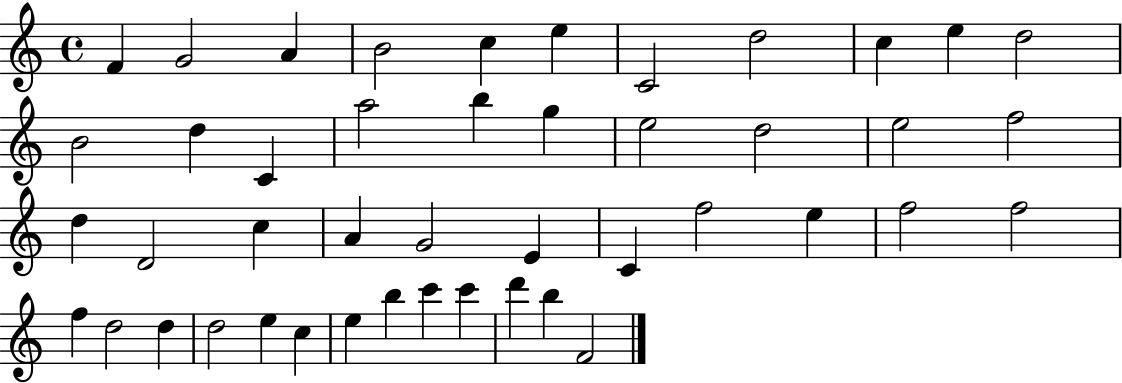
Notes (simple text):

F4/q G4/h A4/q B4/h C5/q E5/q C4/h D5/h C5/q E5/q D5/h B4/h D5/q C4/q A5/h B5/q G5/q E5/h D5/h E5/h F5/h D5/q D4/h C5/q A4/q G4/h E4/q C4/q F5/h E5/q F5/h F5/h F5/q D5/h D5/q D5/h E5/q C5/q E5/q B5/q C6/q C6/q D6/q B5/q F4/h